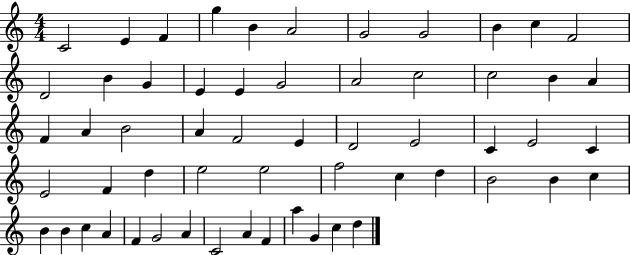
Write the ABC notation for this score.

X:1
T:
M:4/4
L:1/8
K:C
C4 E2 F2 | g2 B2 A4 | G4 G4 | B2 c2 F4 |
D4 B2 G2 | E2 E2 G4 | A4 c4 | c4 B2 A2 |
F2 A2 B4 | A2 F4 E2 | D4 E4 | C2 E4 C2 |
E4 F2 d2 | e4 e4 | f4 c2 d2 | B4 B2 c2 |
B2 B2 c2 A2 | F2 G4 A2 | C4 A2 F2 | a2 G2 c2 d2 |]